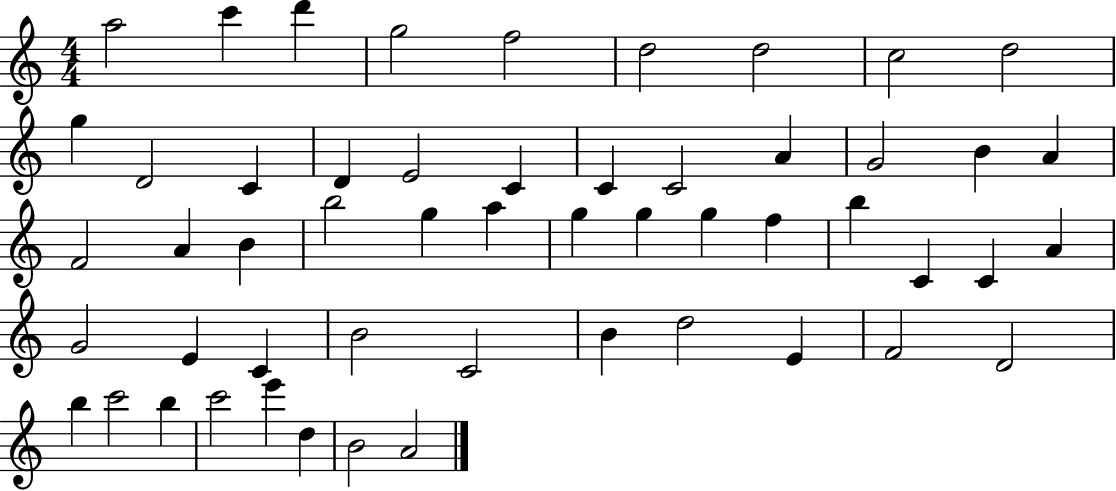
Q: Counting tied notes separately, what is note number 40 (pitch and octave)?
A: C4